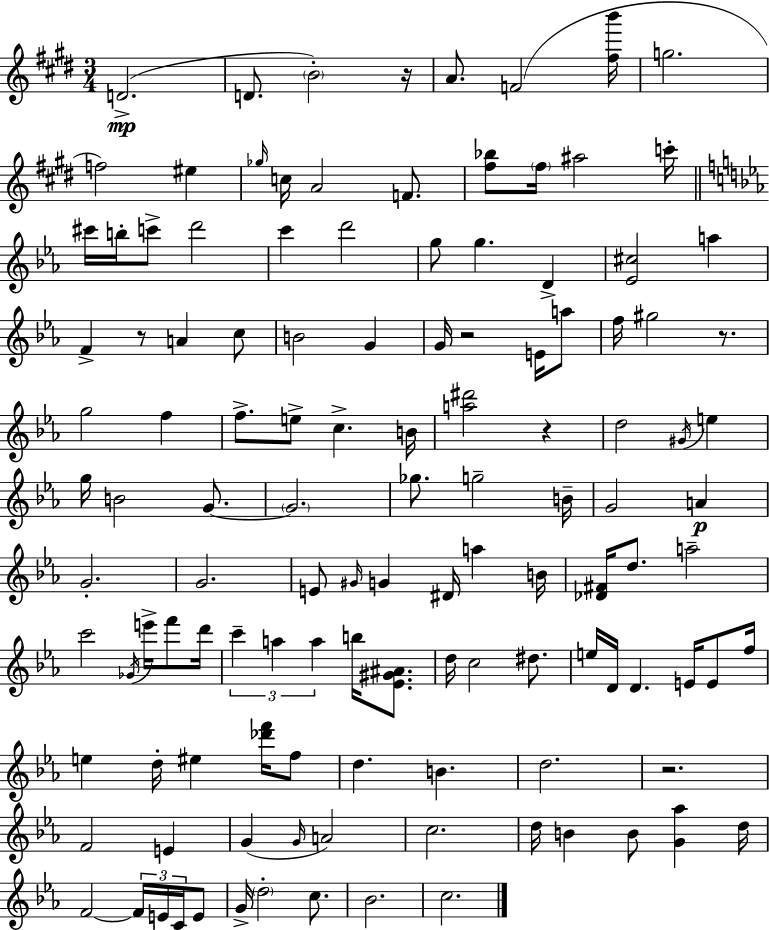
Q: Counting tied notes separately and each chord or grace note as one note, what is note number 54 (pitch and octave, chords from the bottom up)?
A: G5